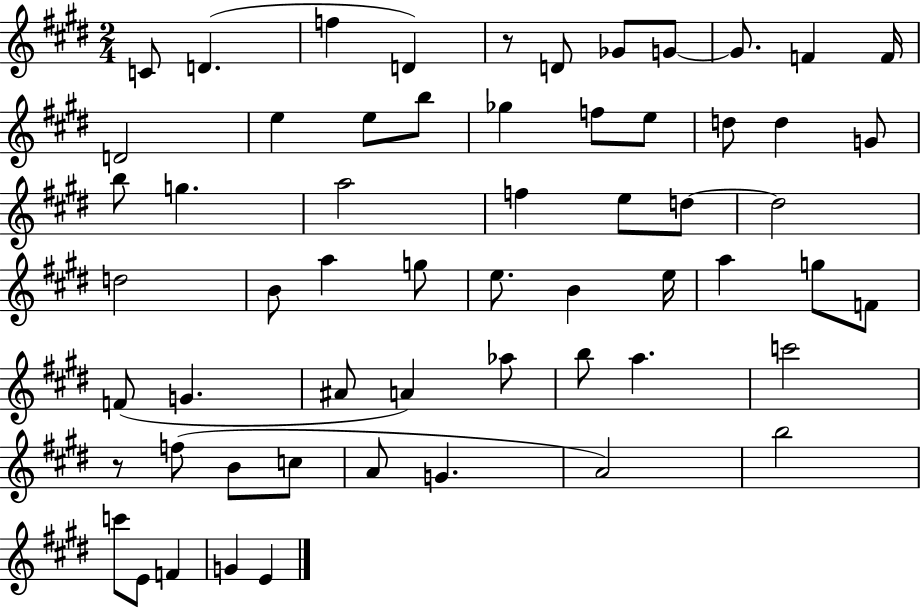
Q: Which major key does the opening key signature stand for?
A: E major